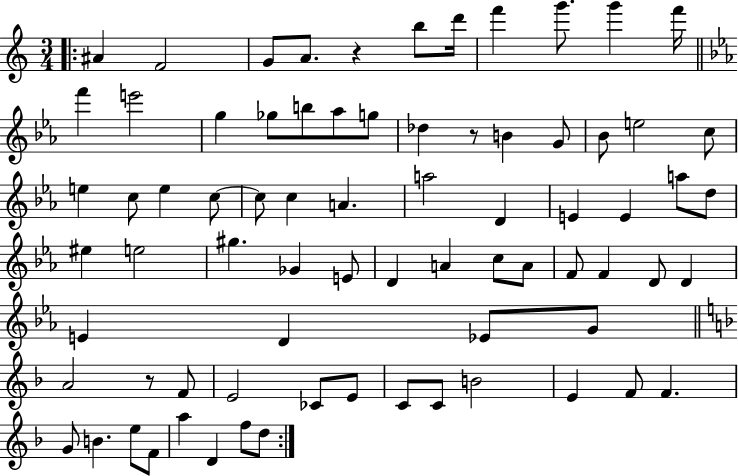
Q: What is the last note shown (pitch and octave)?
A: D5